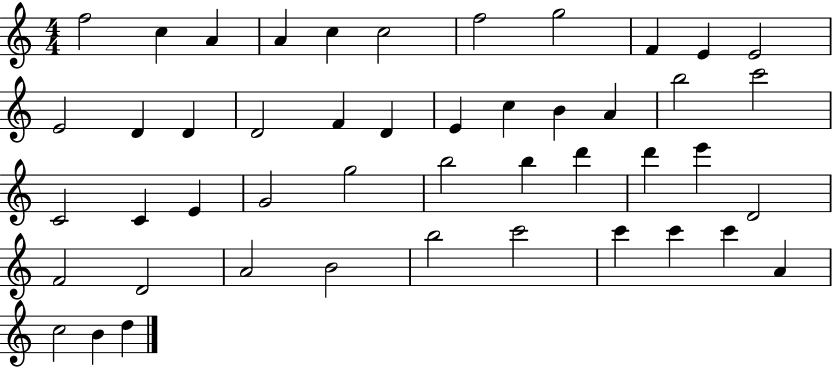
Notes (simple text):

F5/h C5/q A4/q A4/q C5/q C5/h F5/h G5/h F4/q E4/q E4/h E4/h D4/q D4/q D4/h F4/q D4/q E4/q C5/q B4/q A4/q B5/h C6/h C4/h C4/q E4/q G4/h G5/h B5/h B5/q D6/q D6/q E6/q D4/h F4/h D4/h A4/h B4/h B5/h C6/h C6/q C6/q C6/q A4/q C5/h B4/q D5/q